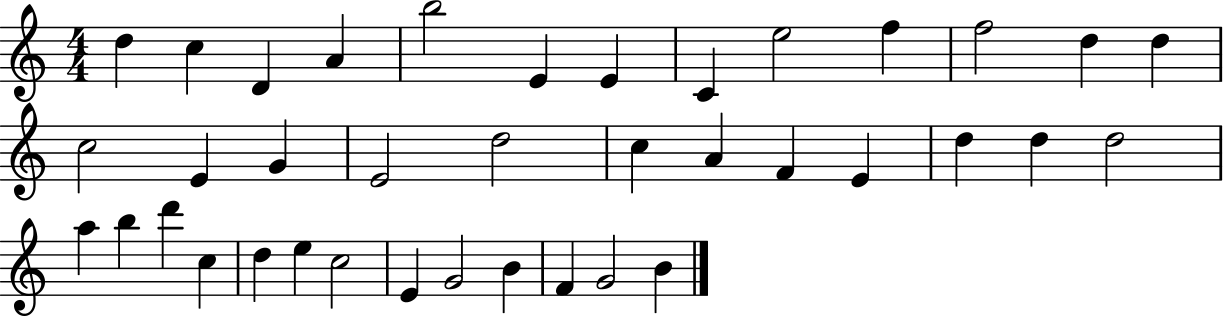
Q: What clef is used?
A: treble